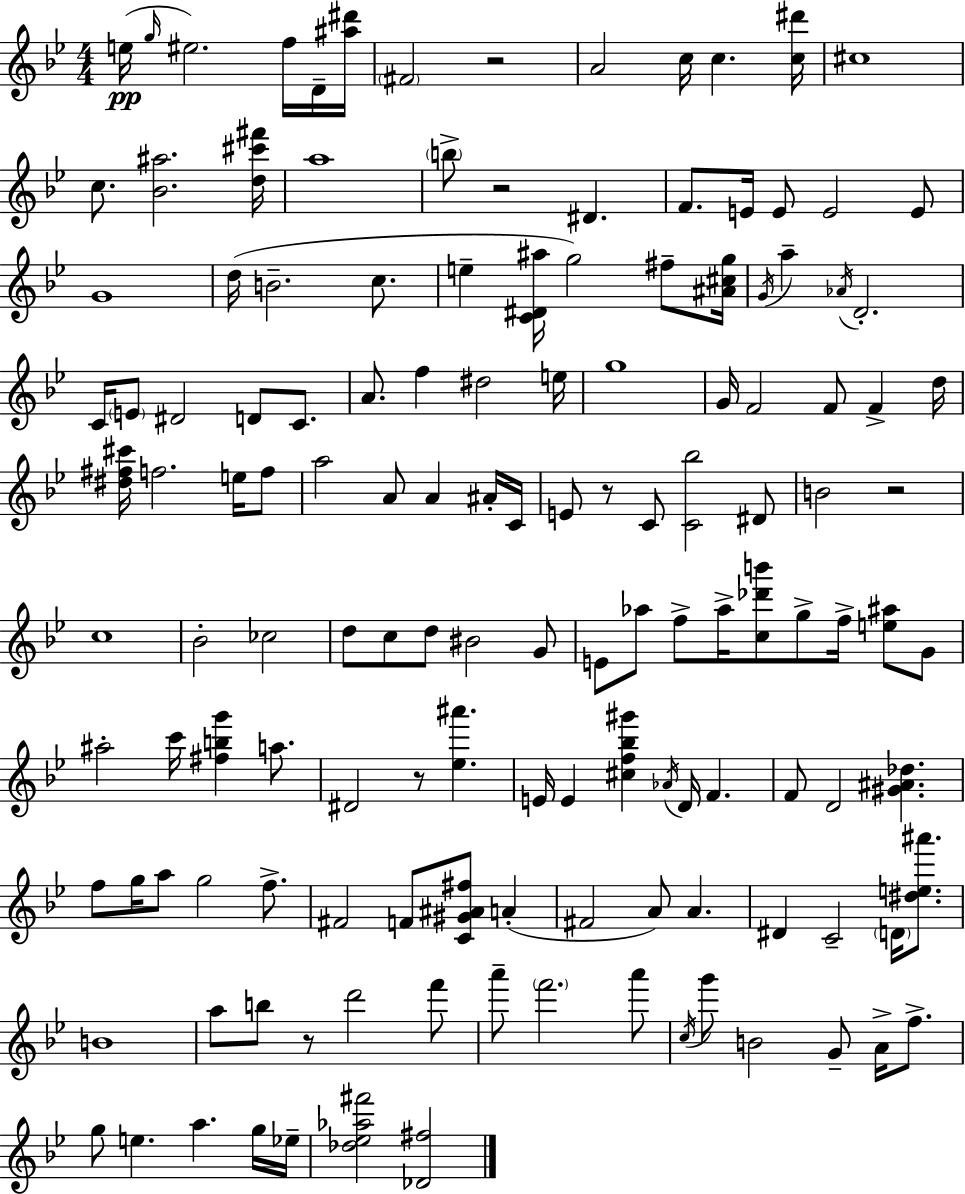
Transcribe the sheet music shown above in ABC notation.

X:1
T:
M:4/4
L:1/8
K:Gm
(!pp!=e/2 {g/2} ^e6) f/2 !tenuto!D/2 [^a^d']/2 | ^F4 z4 | A4 c/2 c3 [c^d']/2 | ^c8 |
c3/2 [B^a]6 [d^c'^f']/2 | a8 | !accent!=b z4 ^D3 | F3/2 =E/2 =E =E4 =E |
G8 | (d/2 !tenuto!=B6 c3/2 | !tenuto!=e2 [C^D^a]/2 g4) !tenuto!^f [^A^cg]/2 | {/G/2} !tenuto!a2 {/_A/2} .D6 |
C/2 =E ^D4 =D C3/2 | A3/2 f2 ^d4 =e/2 | g8 | G/2 F4 F !accent!F2 d/2 |
[^d^f^c']/2 =f6 =e/2 =f | a4 A A2 .^A/2 C/2 | =E z C [Cb]4 ^D | =B4 z4 |
c8 | .B4 _c4 | d c d ^B4 G | =E _a !accent!f !accent!_a/2 [c_d'=b'] !accent!g !accent!f/2 [=e^a] G |
.^a4 c'/2 [^f=bg']2 =a3/2 | ^D4 z [e^a']3 | =E/2 =E2 [^cfb^g']2 {/_A/2} D/2 F3 | F D4 [^G^A_d]3 |
f g/2 a g4 !accent!f3/2 | ^F4 =F [C^G^A^f] (.=A2 | ^F4 A) A3 | ^D2 !tenuto!C4 =D/2 [^d=e^a']3/2 |
=B8 | a =b z d'4 f' | !tenuto!a' f'6 a' | {/c/2} g' =B4 !tenuto!G !accent!A/2 !accent!f3/2 |
g =e3 a3 g/2 !tenuto!_e/2 | [_de_a^f']4 [_D^f]4 |]